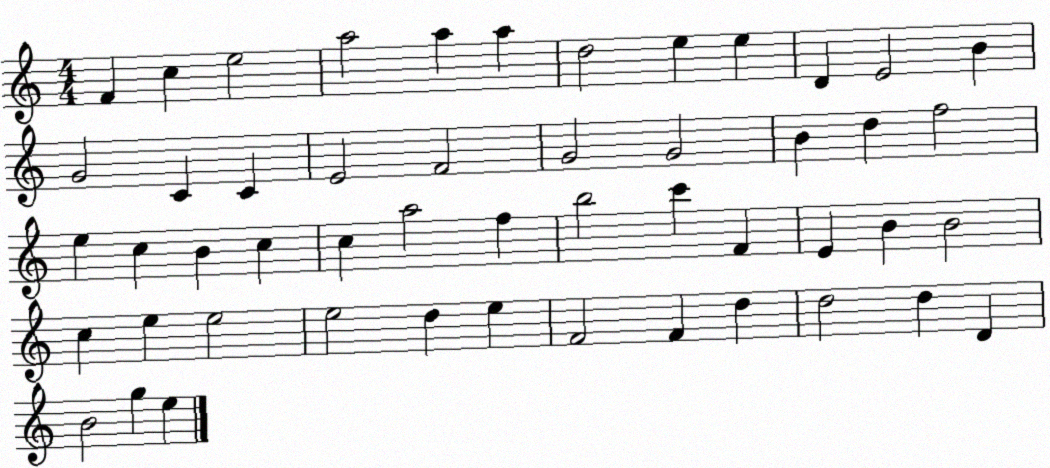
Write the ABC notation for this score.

X:1
T:
M:4/4
L:1/8
K:C
F2 c2 e4 | a4 a2 a2 | d4 e2 e2 | D2 E4 B2 |
G4 C2 C2 | E4 F4 | G4 G4 | B2 d2 f4 |
e2 c2 B2 c2 | c2 a4 f2 | b4 c'2 F2 | E2 B2 B4 |
c2 e2 e4 | e4 d2 e2 | F4 F2 d2 | d4 d2 D2 |
B4 g2 e2 |]